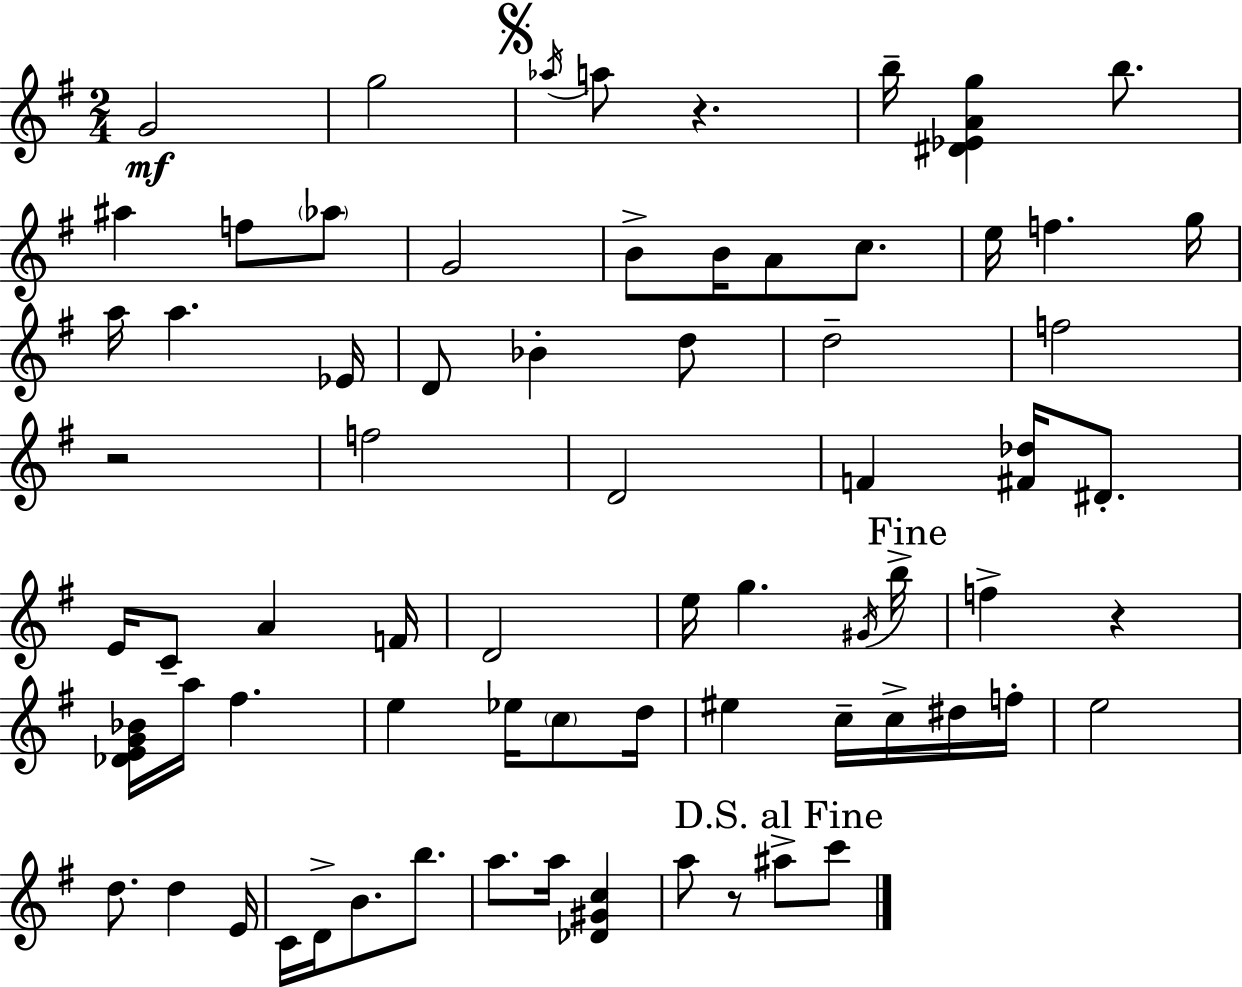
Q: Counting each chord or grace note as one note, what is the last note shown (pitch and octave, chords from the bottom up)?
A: C6